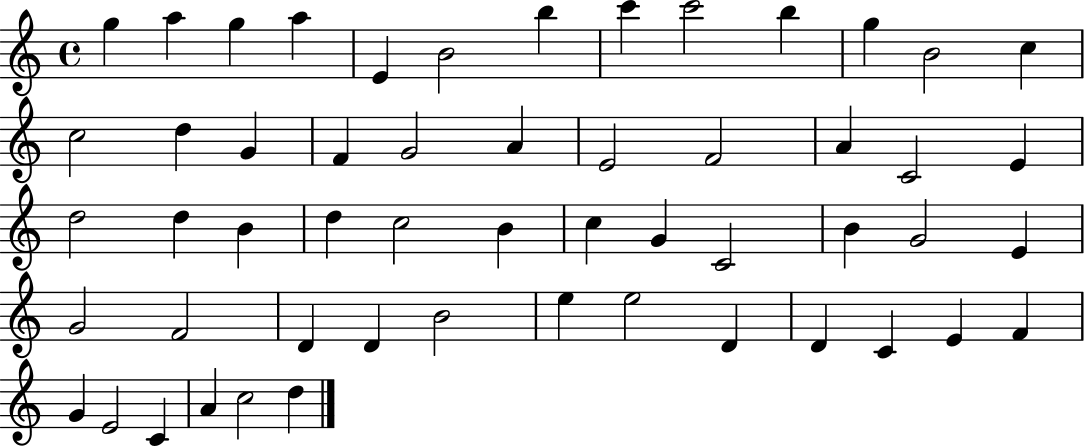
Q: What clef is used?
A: treble